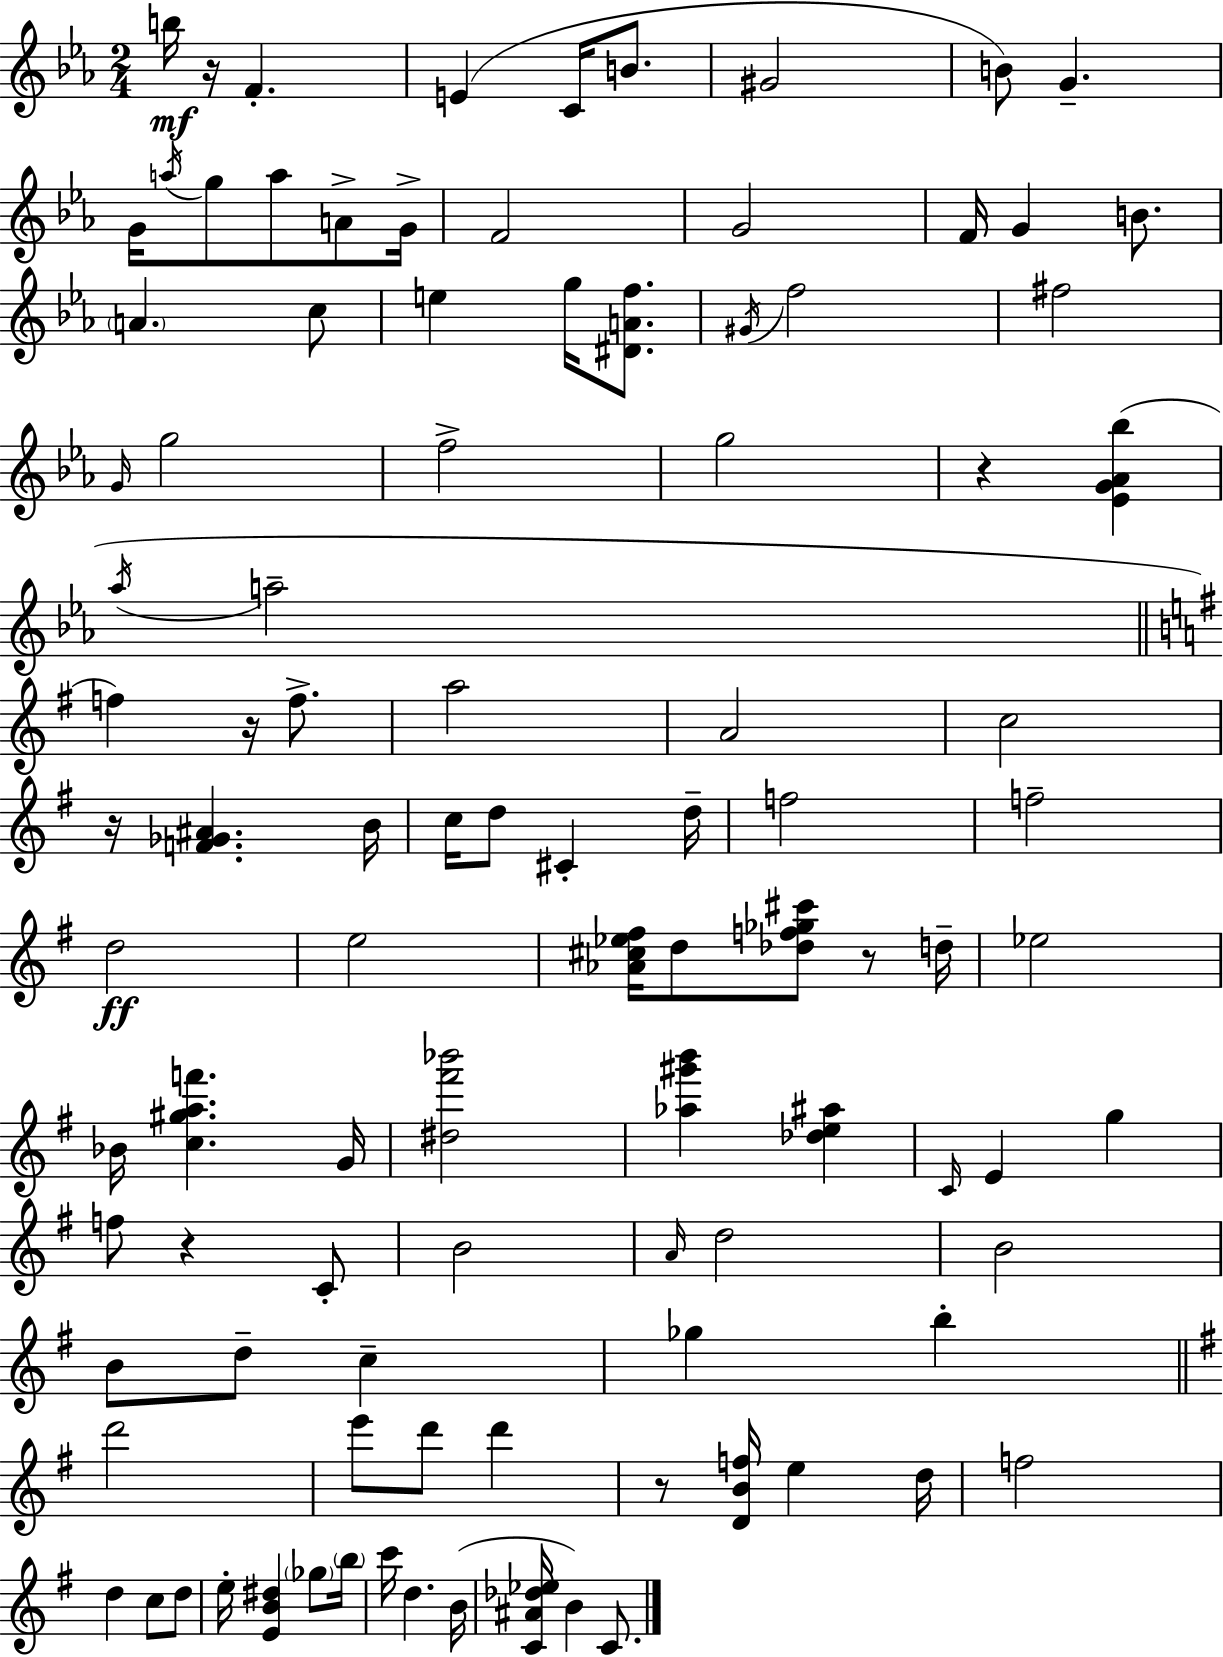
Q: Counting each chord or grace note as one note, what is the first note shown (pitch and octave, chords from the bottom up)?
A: B5